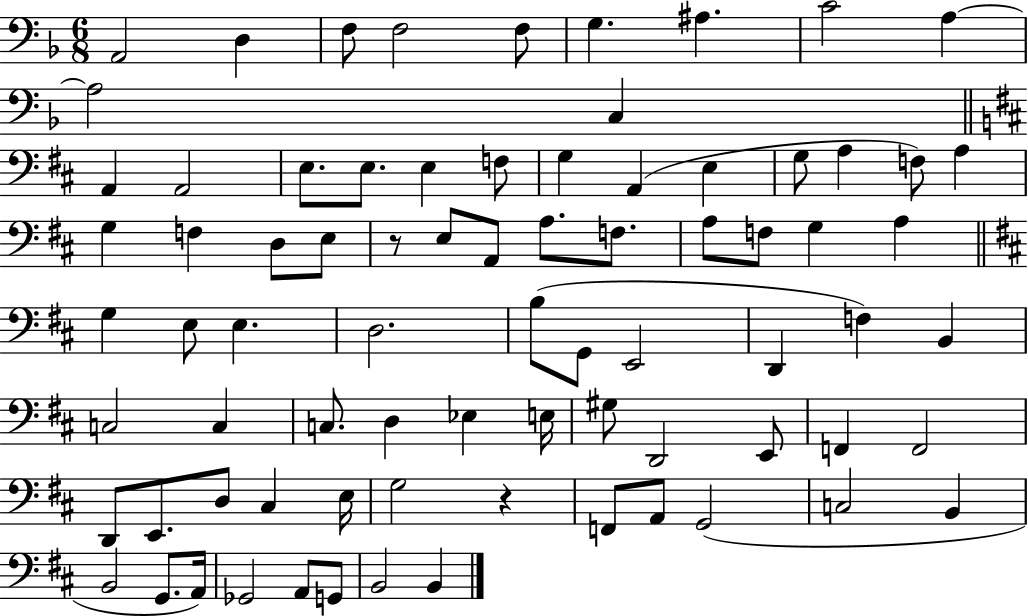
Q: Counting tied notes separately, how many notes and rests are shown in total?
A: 78